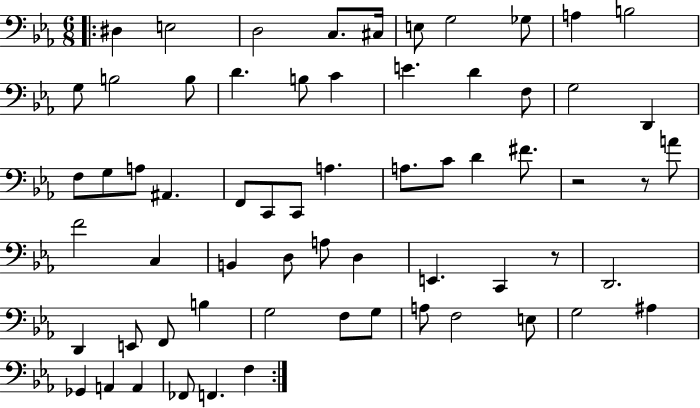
X:1
T:
M:6/8
L:1/8
K:Eb clef=bass
|: ^D,2 =E,4 | D,4 C,3/2 ^C,/2 | =E, G,4 _G, | =A,2 =B,4 |
G, =B,4 =B, | D3 =B, C2 | =E3 D2 F, | G,4 D,,2 |
F, G, =A, ^A,,3 | F,, C,, C,, =A,3 | =A,3/2 C D2 ^F3/2 | z4 z =A |
F4 C,2 | =B,,2 D, =A, D,2 | =E,,3 C,,2 z | D,,6 |
D,,2 =E,, F,, =B,2 | G,4 F, G, | =A, F,4 =E, | G,4 ^A,2 |
_G,,2 =A,,2 =A,,2 | _F,, =F,,3 =F,2 :|